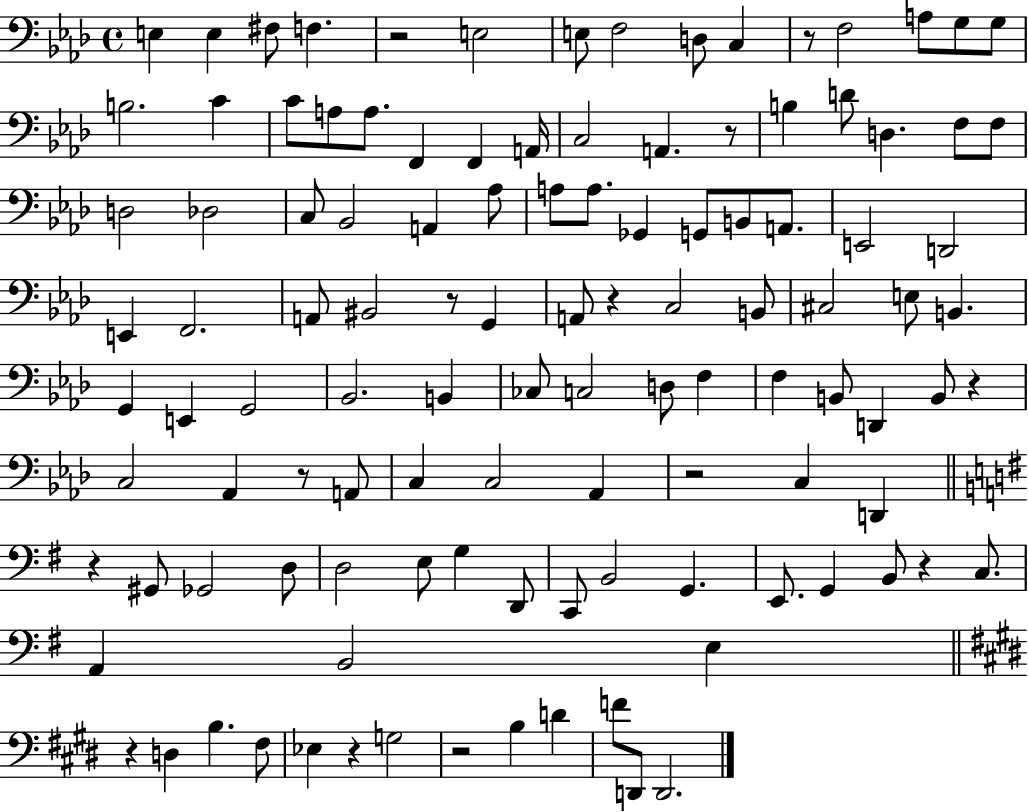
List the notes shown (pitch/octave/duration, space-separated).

E3/q E3/q F#3/e F3/q. R/h E3/h E3/e F3/h D3/e C3/q R/e F3/h A3/e G3/e G3/e B3/h. C4/q C4/e A3/e A3/e. F2/q F2/q A2/s C3/h A2/q. R/e B3/q D4/e D3/q. F3/e F3/e D3/h Db3/h C3/e Bb2/h A2/q Ab3/e A3/e A3/e. Gb2/q G2/e B2/e A2/e. E2/h D2/h E2/q F2/h. A2/e B#2/h R/e G2/q A2/e R/q C3/h B2/e C#3/h E3/e B2/q. G2/q E2/q G2/h Bb2/h. B2/q Cb3/e C3/h D3/e F3/q F3/q B2/e D2/q B2/e R/q C3/h Ab2/q R/e A2/e C3/q C3/h Ab2/q R/h C3/q D2/q R/q G#2/e Gb2/h D3/e D3/h E3/e G3/q D2/e C2/e B2/h G2/q. E2/e. G2/q B2/e R/q C3/e. A2/q B2/h E3/q R/q D3/q B3/q. F#3/e Eb3/q R/q G3/h R/h B3/q D4/q F4/e D2/e D2/h.